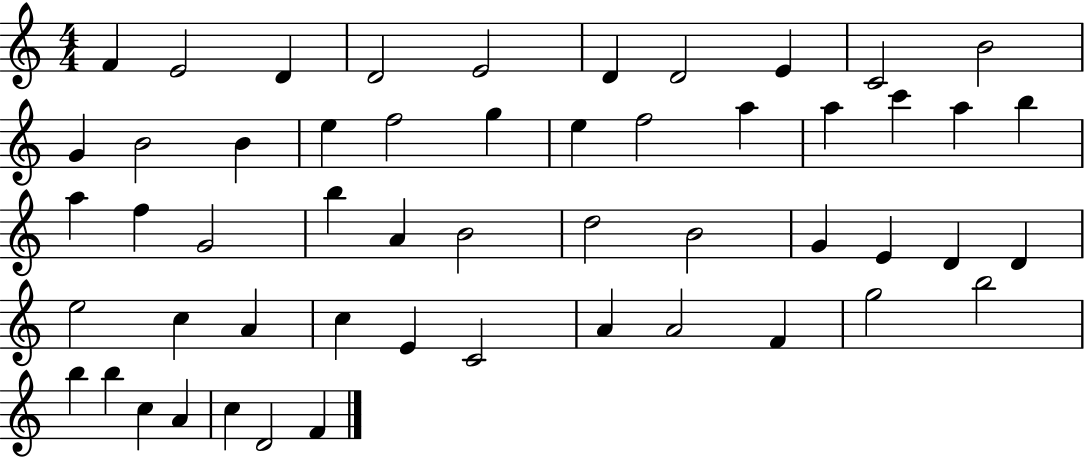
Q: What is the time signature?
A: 4/4